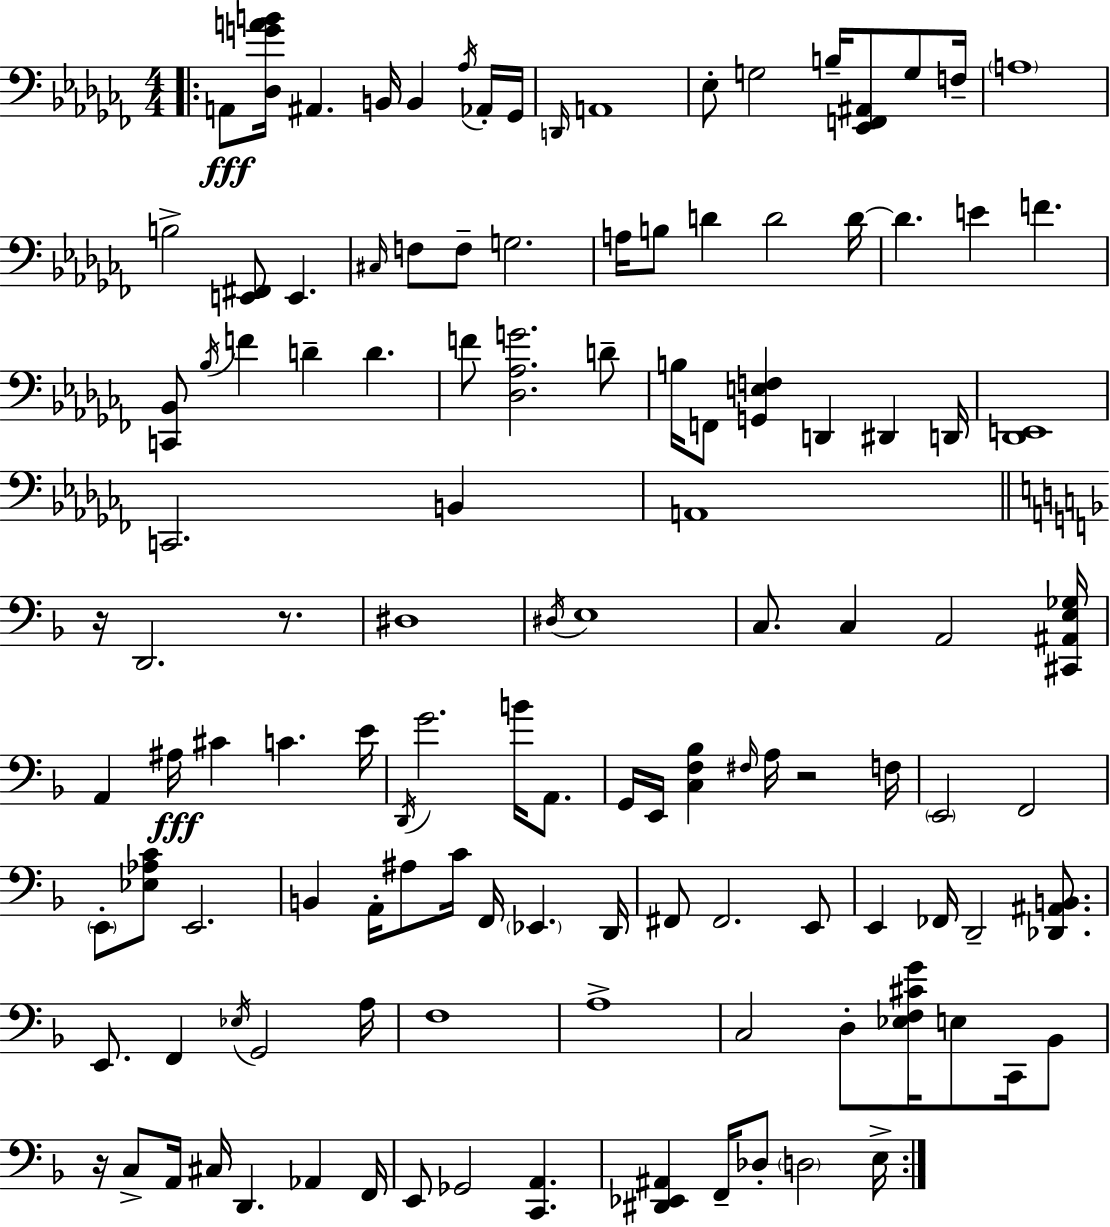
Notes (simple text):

A2/e [Db3,G4,A4,B4]/s A#2/q. B2/s B2/q {Ab3/s} Ab2/s Gb2/s {D2/s} A2/w Eb3/e G3/h B3/s [Eb2,F2,A#2]/e G3/e F3/s A3/w B3/h [E2,F#2]/e E2/q. {C#3/s} F3/e F3/e G3/h. A3/s B3/e D4/q D4/h D4/s D4/q. E4/q F4/q. [C2,Bb2]/e {Bb3/s} F4/q D4/q D4/q. F4/e [Db3,Ab3,G4]/h. D4/e B3/s F2/e [G2,E3,F3]/q D2/q D#2/q D2/s [Db2,E2]/w C2/h. B2/q A2/w R/s D2/h. R/e. D#3/w {D#3/s} E3/w C3/e. C3/q A2/h [C#2,A#2,E3,Gb3]/s A2/q A#3/s C#4/q C4/q. E4/s {D2/s} G4/h. B4/s A2/e. G2/s E2/s [C3,F3,Bb3]/q {F#3/s} A3/s R/h F3/s E2/h F2/h E2/e [Eb3,Ab3,C4]/e E2/h. B2/q A2/s A#3/e C4/s F2/s Eb2/q. D2/s F#2/e F#2/h. E2/e E2/q Fb2/s D2/h [Db2,A#2,B2]/e. E2/e. F2/q {Eb3/s} G2/h A3/s F3/w A3/w C3/h D3/e [Eb3,F3,C#4,G4]/s E3/e C2/s Bb2/e R/s C3/e A2/s C#3/s D2/q. Ab2/q F2/s E2/e Gb2/h [C2,A2]/q. [D#2,Eb2,A#2]/q F2/s Db3/e D3/h E3/s